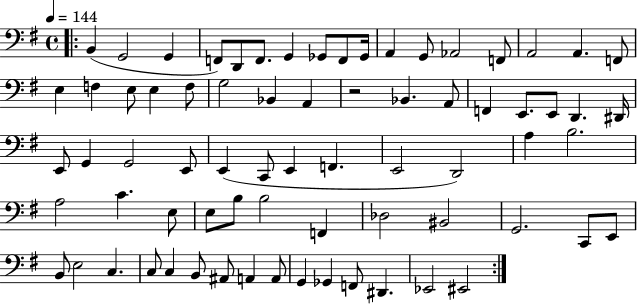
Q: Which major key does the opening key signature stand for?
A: G major